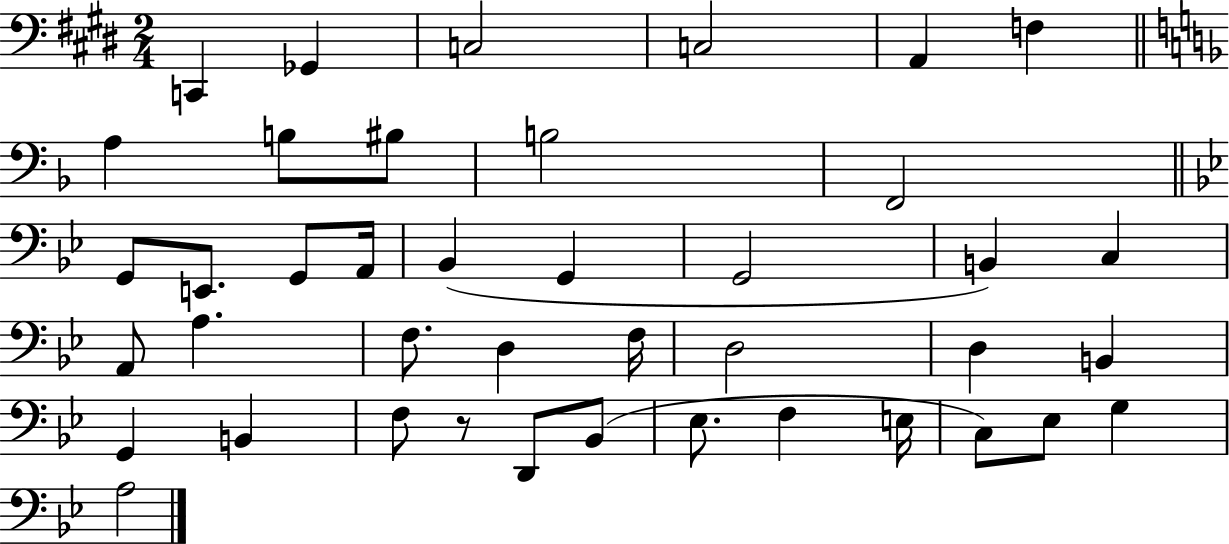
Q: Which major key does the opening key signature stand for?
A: E major